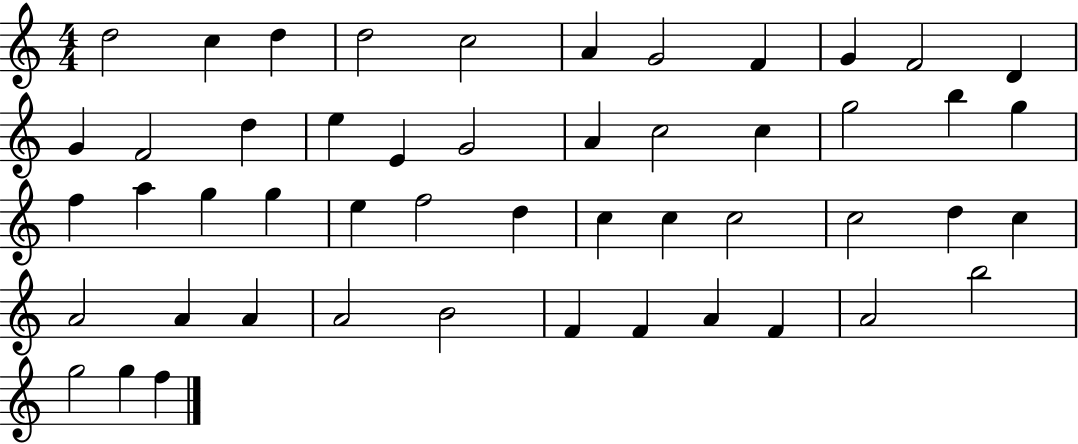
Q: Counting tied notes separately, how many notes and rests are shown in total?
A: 50